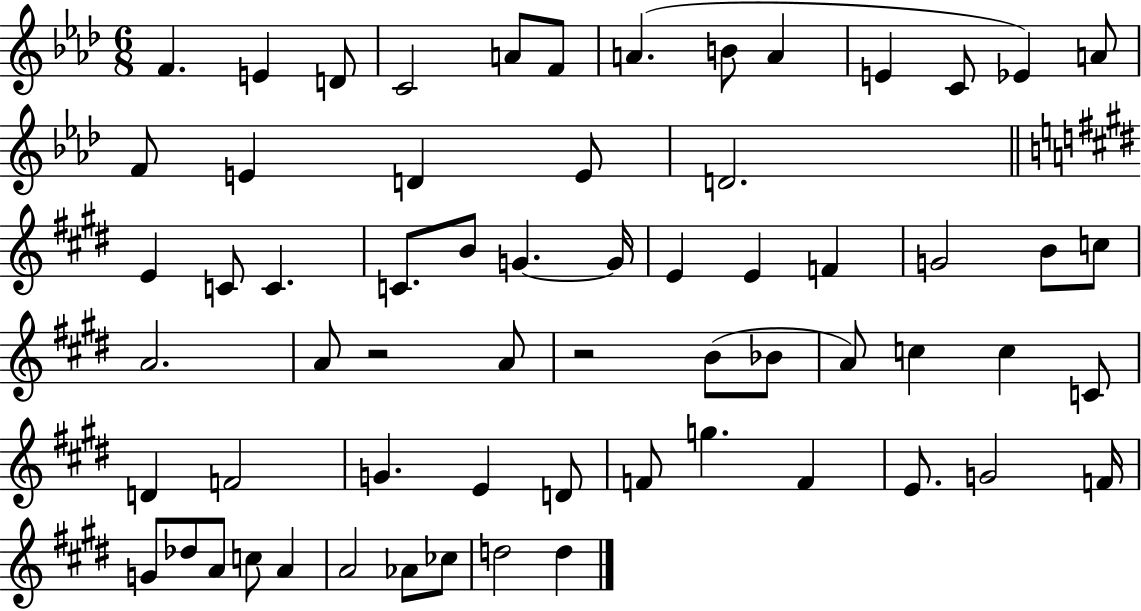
X:1
T:
M:6/8
L:1/8
K:Ab
F3 =E2 =D | C4 =A F | (=A3 =B =A2 | =E2 C _E2) =A |
F =E2 =D2 =E | =D6 ||
K:E
E2 =C =C3 | =C3/2 B =G3- =G/2 | E2 E2 =F2 | =G4 B =c |
A6 | A z4 A | z4 (B _B | A) =c2 =c2 =C |
=D2 =F4 | =G3 E2 =D | =F =g3 =F2 | E3/2 =G4 =F/2 |
=G _d A =c A2 | A4 _A _c | =d4 =d2 |]